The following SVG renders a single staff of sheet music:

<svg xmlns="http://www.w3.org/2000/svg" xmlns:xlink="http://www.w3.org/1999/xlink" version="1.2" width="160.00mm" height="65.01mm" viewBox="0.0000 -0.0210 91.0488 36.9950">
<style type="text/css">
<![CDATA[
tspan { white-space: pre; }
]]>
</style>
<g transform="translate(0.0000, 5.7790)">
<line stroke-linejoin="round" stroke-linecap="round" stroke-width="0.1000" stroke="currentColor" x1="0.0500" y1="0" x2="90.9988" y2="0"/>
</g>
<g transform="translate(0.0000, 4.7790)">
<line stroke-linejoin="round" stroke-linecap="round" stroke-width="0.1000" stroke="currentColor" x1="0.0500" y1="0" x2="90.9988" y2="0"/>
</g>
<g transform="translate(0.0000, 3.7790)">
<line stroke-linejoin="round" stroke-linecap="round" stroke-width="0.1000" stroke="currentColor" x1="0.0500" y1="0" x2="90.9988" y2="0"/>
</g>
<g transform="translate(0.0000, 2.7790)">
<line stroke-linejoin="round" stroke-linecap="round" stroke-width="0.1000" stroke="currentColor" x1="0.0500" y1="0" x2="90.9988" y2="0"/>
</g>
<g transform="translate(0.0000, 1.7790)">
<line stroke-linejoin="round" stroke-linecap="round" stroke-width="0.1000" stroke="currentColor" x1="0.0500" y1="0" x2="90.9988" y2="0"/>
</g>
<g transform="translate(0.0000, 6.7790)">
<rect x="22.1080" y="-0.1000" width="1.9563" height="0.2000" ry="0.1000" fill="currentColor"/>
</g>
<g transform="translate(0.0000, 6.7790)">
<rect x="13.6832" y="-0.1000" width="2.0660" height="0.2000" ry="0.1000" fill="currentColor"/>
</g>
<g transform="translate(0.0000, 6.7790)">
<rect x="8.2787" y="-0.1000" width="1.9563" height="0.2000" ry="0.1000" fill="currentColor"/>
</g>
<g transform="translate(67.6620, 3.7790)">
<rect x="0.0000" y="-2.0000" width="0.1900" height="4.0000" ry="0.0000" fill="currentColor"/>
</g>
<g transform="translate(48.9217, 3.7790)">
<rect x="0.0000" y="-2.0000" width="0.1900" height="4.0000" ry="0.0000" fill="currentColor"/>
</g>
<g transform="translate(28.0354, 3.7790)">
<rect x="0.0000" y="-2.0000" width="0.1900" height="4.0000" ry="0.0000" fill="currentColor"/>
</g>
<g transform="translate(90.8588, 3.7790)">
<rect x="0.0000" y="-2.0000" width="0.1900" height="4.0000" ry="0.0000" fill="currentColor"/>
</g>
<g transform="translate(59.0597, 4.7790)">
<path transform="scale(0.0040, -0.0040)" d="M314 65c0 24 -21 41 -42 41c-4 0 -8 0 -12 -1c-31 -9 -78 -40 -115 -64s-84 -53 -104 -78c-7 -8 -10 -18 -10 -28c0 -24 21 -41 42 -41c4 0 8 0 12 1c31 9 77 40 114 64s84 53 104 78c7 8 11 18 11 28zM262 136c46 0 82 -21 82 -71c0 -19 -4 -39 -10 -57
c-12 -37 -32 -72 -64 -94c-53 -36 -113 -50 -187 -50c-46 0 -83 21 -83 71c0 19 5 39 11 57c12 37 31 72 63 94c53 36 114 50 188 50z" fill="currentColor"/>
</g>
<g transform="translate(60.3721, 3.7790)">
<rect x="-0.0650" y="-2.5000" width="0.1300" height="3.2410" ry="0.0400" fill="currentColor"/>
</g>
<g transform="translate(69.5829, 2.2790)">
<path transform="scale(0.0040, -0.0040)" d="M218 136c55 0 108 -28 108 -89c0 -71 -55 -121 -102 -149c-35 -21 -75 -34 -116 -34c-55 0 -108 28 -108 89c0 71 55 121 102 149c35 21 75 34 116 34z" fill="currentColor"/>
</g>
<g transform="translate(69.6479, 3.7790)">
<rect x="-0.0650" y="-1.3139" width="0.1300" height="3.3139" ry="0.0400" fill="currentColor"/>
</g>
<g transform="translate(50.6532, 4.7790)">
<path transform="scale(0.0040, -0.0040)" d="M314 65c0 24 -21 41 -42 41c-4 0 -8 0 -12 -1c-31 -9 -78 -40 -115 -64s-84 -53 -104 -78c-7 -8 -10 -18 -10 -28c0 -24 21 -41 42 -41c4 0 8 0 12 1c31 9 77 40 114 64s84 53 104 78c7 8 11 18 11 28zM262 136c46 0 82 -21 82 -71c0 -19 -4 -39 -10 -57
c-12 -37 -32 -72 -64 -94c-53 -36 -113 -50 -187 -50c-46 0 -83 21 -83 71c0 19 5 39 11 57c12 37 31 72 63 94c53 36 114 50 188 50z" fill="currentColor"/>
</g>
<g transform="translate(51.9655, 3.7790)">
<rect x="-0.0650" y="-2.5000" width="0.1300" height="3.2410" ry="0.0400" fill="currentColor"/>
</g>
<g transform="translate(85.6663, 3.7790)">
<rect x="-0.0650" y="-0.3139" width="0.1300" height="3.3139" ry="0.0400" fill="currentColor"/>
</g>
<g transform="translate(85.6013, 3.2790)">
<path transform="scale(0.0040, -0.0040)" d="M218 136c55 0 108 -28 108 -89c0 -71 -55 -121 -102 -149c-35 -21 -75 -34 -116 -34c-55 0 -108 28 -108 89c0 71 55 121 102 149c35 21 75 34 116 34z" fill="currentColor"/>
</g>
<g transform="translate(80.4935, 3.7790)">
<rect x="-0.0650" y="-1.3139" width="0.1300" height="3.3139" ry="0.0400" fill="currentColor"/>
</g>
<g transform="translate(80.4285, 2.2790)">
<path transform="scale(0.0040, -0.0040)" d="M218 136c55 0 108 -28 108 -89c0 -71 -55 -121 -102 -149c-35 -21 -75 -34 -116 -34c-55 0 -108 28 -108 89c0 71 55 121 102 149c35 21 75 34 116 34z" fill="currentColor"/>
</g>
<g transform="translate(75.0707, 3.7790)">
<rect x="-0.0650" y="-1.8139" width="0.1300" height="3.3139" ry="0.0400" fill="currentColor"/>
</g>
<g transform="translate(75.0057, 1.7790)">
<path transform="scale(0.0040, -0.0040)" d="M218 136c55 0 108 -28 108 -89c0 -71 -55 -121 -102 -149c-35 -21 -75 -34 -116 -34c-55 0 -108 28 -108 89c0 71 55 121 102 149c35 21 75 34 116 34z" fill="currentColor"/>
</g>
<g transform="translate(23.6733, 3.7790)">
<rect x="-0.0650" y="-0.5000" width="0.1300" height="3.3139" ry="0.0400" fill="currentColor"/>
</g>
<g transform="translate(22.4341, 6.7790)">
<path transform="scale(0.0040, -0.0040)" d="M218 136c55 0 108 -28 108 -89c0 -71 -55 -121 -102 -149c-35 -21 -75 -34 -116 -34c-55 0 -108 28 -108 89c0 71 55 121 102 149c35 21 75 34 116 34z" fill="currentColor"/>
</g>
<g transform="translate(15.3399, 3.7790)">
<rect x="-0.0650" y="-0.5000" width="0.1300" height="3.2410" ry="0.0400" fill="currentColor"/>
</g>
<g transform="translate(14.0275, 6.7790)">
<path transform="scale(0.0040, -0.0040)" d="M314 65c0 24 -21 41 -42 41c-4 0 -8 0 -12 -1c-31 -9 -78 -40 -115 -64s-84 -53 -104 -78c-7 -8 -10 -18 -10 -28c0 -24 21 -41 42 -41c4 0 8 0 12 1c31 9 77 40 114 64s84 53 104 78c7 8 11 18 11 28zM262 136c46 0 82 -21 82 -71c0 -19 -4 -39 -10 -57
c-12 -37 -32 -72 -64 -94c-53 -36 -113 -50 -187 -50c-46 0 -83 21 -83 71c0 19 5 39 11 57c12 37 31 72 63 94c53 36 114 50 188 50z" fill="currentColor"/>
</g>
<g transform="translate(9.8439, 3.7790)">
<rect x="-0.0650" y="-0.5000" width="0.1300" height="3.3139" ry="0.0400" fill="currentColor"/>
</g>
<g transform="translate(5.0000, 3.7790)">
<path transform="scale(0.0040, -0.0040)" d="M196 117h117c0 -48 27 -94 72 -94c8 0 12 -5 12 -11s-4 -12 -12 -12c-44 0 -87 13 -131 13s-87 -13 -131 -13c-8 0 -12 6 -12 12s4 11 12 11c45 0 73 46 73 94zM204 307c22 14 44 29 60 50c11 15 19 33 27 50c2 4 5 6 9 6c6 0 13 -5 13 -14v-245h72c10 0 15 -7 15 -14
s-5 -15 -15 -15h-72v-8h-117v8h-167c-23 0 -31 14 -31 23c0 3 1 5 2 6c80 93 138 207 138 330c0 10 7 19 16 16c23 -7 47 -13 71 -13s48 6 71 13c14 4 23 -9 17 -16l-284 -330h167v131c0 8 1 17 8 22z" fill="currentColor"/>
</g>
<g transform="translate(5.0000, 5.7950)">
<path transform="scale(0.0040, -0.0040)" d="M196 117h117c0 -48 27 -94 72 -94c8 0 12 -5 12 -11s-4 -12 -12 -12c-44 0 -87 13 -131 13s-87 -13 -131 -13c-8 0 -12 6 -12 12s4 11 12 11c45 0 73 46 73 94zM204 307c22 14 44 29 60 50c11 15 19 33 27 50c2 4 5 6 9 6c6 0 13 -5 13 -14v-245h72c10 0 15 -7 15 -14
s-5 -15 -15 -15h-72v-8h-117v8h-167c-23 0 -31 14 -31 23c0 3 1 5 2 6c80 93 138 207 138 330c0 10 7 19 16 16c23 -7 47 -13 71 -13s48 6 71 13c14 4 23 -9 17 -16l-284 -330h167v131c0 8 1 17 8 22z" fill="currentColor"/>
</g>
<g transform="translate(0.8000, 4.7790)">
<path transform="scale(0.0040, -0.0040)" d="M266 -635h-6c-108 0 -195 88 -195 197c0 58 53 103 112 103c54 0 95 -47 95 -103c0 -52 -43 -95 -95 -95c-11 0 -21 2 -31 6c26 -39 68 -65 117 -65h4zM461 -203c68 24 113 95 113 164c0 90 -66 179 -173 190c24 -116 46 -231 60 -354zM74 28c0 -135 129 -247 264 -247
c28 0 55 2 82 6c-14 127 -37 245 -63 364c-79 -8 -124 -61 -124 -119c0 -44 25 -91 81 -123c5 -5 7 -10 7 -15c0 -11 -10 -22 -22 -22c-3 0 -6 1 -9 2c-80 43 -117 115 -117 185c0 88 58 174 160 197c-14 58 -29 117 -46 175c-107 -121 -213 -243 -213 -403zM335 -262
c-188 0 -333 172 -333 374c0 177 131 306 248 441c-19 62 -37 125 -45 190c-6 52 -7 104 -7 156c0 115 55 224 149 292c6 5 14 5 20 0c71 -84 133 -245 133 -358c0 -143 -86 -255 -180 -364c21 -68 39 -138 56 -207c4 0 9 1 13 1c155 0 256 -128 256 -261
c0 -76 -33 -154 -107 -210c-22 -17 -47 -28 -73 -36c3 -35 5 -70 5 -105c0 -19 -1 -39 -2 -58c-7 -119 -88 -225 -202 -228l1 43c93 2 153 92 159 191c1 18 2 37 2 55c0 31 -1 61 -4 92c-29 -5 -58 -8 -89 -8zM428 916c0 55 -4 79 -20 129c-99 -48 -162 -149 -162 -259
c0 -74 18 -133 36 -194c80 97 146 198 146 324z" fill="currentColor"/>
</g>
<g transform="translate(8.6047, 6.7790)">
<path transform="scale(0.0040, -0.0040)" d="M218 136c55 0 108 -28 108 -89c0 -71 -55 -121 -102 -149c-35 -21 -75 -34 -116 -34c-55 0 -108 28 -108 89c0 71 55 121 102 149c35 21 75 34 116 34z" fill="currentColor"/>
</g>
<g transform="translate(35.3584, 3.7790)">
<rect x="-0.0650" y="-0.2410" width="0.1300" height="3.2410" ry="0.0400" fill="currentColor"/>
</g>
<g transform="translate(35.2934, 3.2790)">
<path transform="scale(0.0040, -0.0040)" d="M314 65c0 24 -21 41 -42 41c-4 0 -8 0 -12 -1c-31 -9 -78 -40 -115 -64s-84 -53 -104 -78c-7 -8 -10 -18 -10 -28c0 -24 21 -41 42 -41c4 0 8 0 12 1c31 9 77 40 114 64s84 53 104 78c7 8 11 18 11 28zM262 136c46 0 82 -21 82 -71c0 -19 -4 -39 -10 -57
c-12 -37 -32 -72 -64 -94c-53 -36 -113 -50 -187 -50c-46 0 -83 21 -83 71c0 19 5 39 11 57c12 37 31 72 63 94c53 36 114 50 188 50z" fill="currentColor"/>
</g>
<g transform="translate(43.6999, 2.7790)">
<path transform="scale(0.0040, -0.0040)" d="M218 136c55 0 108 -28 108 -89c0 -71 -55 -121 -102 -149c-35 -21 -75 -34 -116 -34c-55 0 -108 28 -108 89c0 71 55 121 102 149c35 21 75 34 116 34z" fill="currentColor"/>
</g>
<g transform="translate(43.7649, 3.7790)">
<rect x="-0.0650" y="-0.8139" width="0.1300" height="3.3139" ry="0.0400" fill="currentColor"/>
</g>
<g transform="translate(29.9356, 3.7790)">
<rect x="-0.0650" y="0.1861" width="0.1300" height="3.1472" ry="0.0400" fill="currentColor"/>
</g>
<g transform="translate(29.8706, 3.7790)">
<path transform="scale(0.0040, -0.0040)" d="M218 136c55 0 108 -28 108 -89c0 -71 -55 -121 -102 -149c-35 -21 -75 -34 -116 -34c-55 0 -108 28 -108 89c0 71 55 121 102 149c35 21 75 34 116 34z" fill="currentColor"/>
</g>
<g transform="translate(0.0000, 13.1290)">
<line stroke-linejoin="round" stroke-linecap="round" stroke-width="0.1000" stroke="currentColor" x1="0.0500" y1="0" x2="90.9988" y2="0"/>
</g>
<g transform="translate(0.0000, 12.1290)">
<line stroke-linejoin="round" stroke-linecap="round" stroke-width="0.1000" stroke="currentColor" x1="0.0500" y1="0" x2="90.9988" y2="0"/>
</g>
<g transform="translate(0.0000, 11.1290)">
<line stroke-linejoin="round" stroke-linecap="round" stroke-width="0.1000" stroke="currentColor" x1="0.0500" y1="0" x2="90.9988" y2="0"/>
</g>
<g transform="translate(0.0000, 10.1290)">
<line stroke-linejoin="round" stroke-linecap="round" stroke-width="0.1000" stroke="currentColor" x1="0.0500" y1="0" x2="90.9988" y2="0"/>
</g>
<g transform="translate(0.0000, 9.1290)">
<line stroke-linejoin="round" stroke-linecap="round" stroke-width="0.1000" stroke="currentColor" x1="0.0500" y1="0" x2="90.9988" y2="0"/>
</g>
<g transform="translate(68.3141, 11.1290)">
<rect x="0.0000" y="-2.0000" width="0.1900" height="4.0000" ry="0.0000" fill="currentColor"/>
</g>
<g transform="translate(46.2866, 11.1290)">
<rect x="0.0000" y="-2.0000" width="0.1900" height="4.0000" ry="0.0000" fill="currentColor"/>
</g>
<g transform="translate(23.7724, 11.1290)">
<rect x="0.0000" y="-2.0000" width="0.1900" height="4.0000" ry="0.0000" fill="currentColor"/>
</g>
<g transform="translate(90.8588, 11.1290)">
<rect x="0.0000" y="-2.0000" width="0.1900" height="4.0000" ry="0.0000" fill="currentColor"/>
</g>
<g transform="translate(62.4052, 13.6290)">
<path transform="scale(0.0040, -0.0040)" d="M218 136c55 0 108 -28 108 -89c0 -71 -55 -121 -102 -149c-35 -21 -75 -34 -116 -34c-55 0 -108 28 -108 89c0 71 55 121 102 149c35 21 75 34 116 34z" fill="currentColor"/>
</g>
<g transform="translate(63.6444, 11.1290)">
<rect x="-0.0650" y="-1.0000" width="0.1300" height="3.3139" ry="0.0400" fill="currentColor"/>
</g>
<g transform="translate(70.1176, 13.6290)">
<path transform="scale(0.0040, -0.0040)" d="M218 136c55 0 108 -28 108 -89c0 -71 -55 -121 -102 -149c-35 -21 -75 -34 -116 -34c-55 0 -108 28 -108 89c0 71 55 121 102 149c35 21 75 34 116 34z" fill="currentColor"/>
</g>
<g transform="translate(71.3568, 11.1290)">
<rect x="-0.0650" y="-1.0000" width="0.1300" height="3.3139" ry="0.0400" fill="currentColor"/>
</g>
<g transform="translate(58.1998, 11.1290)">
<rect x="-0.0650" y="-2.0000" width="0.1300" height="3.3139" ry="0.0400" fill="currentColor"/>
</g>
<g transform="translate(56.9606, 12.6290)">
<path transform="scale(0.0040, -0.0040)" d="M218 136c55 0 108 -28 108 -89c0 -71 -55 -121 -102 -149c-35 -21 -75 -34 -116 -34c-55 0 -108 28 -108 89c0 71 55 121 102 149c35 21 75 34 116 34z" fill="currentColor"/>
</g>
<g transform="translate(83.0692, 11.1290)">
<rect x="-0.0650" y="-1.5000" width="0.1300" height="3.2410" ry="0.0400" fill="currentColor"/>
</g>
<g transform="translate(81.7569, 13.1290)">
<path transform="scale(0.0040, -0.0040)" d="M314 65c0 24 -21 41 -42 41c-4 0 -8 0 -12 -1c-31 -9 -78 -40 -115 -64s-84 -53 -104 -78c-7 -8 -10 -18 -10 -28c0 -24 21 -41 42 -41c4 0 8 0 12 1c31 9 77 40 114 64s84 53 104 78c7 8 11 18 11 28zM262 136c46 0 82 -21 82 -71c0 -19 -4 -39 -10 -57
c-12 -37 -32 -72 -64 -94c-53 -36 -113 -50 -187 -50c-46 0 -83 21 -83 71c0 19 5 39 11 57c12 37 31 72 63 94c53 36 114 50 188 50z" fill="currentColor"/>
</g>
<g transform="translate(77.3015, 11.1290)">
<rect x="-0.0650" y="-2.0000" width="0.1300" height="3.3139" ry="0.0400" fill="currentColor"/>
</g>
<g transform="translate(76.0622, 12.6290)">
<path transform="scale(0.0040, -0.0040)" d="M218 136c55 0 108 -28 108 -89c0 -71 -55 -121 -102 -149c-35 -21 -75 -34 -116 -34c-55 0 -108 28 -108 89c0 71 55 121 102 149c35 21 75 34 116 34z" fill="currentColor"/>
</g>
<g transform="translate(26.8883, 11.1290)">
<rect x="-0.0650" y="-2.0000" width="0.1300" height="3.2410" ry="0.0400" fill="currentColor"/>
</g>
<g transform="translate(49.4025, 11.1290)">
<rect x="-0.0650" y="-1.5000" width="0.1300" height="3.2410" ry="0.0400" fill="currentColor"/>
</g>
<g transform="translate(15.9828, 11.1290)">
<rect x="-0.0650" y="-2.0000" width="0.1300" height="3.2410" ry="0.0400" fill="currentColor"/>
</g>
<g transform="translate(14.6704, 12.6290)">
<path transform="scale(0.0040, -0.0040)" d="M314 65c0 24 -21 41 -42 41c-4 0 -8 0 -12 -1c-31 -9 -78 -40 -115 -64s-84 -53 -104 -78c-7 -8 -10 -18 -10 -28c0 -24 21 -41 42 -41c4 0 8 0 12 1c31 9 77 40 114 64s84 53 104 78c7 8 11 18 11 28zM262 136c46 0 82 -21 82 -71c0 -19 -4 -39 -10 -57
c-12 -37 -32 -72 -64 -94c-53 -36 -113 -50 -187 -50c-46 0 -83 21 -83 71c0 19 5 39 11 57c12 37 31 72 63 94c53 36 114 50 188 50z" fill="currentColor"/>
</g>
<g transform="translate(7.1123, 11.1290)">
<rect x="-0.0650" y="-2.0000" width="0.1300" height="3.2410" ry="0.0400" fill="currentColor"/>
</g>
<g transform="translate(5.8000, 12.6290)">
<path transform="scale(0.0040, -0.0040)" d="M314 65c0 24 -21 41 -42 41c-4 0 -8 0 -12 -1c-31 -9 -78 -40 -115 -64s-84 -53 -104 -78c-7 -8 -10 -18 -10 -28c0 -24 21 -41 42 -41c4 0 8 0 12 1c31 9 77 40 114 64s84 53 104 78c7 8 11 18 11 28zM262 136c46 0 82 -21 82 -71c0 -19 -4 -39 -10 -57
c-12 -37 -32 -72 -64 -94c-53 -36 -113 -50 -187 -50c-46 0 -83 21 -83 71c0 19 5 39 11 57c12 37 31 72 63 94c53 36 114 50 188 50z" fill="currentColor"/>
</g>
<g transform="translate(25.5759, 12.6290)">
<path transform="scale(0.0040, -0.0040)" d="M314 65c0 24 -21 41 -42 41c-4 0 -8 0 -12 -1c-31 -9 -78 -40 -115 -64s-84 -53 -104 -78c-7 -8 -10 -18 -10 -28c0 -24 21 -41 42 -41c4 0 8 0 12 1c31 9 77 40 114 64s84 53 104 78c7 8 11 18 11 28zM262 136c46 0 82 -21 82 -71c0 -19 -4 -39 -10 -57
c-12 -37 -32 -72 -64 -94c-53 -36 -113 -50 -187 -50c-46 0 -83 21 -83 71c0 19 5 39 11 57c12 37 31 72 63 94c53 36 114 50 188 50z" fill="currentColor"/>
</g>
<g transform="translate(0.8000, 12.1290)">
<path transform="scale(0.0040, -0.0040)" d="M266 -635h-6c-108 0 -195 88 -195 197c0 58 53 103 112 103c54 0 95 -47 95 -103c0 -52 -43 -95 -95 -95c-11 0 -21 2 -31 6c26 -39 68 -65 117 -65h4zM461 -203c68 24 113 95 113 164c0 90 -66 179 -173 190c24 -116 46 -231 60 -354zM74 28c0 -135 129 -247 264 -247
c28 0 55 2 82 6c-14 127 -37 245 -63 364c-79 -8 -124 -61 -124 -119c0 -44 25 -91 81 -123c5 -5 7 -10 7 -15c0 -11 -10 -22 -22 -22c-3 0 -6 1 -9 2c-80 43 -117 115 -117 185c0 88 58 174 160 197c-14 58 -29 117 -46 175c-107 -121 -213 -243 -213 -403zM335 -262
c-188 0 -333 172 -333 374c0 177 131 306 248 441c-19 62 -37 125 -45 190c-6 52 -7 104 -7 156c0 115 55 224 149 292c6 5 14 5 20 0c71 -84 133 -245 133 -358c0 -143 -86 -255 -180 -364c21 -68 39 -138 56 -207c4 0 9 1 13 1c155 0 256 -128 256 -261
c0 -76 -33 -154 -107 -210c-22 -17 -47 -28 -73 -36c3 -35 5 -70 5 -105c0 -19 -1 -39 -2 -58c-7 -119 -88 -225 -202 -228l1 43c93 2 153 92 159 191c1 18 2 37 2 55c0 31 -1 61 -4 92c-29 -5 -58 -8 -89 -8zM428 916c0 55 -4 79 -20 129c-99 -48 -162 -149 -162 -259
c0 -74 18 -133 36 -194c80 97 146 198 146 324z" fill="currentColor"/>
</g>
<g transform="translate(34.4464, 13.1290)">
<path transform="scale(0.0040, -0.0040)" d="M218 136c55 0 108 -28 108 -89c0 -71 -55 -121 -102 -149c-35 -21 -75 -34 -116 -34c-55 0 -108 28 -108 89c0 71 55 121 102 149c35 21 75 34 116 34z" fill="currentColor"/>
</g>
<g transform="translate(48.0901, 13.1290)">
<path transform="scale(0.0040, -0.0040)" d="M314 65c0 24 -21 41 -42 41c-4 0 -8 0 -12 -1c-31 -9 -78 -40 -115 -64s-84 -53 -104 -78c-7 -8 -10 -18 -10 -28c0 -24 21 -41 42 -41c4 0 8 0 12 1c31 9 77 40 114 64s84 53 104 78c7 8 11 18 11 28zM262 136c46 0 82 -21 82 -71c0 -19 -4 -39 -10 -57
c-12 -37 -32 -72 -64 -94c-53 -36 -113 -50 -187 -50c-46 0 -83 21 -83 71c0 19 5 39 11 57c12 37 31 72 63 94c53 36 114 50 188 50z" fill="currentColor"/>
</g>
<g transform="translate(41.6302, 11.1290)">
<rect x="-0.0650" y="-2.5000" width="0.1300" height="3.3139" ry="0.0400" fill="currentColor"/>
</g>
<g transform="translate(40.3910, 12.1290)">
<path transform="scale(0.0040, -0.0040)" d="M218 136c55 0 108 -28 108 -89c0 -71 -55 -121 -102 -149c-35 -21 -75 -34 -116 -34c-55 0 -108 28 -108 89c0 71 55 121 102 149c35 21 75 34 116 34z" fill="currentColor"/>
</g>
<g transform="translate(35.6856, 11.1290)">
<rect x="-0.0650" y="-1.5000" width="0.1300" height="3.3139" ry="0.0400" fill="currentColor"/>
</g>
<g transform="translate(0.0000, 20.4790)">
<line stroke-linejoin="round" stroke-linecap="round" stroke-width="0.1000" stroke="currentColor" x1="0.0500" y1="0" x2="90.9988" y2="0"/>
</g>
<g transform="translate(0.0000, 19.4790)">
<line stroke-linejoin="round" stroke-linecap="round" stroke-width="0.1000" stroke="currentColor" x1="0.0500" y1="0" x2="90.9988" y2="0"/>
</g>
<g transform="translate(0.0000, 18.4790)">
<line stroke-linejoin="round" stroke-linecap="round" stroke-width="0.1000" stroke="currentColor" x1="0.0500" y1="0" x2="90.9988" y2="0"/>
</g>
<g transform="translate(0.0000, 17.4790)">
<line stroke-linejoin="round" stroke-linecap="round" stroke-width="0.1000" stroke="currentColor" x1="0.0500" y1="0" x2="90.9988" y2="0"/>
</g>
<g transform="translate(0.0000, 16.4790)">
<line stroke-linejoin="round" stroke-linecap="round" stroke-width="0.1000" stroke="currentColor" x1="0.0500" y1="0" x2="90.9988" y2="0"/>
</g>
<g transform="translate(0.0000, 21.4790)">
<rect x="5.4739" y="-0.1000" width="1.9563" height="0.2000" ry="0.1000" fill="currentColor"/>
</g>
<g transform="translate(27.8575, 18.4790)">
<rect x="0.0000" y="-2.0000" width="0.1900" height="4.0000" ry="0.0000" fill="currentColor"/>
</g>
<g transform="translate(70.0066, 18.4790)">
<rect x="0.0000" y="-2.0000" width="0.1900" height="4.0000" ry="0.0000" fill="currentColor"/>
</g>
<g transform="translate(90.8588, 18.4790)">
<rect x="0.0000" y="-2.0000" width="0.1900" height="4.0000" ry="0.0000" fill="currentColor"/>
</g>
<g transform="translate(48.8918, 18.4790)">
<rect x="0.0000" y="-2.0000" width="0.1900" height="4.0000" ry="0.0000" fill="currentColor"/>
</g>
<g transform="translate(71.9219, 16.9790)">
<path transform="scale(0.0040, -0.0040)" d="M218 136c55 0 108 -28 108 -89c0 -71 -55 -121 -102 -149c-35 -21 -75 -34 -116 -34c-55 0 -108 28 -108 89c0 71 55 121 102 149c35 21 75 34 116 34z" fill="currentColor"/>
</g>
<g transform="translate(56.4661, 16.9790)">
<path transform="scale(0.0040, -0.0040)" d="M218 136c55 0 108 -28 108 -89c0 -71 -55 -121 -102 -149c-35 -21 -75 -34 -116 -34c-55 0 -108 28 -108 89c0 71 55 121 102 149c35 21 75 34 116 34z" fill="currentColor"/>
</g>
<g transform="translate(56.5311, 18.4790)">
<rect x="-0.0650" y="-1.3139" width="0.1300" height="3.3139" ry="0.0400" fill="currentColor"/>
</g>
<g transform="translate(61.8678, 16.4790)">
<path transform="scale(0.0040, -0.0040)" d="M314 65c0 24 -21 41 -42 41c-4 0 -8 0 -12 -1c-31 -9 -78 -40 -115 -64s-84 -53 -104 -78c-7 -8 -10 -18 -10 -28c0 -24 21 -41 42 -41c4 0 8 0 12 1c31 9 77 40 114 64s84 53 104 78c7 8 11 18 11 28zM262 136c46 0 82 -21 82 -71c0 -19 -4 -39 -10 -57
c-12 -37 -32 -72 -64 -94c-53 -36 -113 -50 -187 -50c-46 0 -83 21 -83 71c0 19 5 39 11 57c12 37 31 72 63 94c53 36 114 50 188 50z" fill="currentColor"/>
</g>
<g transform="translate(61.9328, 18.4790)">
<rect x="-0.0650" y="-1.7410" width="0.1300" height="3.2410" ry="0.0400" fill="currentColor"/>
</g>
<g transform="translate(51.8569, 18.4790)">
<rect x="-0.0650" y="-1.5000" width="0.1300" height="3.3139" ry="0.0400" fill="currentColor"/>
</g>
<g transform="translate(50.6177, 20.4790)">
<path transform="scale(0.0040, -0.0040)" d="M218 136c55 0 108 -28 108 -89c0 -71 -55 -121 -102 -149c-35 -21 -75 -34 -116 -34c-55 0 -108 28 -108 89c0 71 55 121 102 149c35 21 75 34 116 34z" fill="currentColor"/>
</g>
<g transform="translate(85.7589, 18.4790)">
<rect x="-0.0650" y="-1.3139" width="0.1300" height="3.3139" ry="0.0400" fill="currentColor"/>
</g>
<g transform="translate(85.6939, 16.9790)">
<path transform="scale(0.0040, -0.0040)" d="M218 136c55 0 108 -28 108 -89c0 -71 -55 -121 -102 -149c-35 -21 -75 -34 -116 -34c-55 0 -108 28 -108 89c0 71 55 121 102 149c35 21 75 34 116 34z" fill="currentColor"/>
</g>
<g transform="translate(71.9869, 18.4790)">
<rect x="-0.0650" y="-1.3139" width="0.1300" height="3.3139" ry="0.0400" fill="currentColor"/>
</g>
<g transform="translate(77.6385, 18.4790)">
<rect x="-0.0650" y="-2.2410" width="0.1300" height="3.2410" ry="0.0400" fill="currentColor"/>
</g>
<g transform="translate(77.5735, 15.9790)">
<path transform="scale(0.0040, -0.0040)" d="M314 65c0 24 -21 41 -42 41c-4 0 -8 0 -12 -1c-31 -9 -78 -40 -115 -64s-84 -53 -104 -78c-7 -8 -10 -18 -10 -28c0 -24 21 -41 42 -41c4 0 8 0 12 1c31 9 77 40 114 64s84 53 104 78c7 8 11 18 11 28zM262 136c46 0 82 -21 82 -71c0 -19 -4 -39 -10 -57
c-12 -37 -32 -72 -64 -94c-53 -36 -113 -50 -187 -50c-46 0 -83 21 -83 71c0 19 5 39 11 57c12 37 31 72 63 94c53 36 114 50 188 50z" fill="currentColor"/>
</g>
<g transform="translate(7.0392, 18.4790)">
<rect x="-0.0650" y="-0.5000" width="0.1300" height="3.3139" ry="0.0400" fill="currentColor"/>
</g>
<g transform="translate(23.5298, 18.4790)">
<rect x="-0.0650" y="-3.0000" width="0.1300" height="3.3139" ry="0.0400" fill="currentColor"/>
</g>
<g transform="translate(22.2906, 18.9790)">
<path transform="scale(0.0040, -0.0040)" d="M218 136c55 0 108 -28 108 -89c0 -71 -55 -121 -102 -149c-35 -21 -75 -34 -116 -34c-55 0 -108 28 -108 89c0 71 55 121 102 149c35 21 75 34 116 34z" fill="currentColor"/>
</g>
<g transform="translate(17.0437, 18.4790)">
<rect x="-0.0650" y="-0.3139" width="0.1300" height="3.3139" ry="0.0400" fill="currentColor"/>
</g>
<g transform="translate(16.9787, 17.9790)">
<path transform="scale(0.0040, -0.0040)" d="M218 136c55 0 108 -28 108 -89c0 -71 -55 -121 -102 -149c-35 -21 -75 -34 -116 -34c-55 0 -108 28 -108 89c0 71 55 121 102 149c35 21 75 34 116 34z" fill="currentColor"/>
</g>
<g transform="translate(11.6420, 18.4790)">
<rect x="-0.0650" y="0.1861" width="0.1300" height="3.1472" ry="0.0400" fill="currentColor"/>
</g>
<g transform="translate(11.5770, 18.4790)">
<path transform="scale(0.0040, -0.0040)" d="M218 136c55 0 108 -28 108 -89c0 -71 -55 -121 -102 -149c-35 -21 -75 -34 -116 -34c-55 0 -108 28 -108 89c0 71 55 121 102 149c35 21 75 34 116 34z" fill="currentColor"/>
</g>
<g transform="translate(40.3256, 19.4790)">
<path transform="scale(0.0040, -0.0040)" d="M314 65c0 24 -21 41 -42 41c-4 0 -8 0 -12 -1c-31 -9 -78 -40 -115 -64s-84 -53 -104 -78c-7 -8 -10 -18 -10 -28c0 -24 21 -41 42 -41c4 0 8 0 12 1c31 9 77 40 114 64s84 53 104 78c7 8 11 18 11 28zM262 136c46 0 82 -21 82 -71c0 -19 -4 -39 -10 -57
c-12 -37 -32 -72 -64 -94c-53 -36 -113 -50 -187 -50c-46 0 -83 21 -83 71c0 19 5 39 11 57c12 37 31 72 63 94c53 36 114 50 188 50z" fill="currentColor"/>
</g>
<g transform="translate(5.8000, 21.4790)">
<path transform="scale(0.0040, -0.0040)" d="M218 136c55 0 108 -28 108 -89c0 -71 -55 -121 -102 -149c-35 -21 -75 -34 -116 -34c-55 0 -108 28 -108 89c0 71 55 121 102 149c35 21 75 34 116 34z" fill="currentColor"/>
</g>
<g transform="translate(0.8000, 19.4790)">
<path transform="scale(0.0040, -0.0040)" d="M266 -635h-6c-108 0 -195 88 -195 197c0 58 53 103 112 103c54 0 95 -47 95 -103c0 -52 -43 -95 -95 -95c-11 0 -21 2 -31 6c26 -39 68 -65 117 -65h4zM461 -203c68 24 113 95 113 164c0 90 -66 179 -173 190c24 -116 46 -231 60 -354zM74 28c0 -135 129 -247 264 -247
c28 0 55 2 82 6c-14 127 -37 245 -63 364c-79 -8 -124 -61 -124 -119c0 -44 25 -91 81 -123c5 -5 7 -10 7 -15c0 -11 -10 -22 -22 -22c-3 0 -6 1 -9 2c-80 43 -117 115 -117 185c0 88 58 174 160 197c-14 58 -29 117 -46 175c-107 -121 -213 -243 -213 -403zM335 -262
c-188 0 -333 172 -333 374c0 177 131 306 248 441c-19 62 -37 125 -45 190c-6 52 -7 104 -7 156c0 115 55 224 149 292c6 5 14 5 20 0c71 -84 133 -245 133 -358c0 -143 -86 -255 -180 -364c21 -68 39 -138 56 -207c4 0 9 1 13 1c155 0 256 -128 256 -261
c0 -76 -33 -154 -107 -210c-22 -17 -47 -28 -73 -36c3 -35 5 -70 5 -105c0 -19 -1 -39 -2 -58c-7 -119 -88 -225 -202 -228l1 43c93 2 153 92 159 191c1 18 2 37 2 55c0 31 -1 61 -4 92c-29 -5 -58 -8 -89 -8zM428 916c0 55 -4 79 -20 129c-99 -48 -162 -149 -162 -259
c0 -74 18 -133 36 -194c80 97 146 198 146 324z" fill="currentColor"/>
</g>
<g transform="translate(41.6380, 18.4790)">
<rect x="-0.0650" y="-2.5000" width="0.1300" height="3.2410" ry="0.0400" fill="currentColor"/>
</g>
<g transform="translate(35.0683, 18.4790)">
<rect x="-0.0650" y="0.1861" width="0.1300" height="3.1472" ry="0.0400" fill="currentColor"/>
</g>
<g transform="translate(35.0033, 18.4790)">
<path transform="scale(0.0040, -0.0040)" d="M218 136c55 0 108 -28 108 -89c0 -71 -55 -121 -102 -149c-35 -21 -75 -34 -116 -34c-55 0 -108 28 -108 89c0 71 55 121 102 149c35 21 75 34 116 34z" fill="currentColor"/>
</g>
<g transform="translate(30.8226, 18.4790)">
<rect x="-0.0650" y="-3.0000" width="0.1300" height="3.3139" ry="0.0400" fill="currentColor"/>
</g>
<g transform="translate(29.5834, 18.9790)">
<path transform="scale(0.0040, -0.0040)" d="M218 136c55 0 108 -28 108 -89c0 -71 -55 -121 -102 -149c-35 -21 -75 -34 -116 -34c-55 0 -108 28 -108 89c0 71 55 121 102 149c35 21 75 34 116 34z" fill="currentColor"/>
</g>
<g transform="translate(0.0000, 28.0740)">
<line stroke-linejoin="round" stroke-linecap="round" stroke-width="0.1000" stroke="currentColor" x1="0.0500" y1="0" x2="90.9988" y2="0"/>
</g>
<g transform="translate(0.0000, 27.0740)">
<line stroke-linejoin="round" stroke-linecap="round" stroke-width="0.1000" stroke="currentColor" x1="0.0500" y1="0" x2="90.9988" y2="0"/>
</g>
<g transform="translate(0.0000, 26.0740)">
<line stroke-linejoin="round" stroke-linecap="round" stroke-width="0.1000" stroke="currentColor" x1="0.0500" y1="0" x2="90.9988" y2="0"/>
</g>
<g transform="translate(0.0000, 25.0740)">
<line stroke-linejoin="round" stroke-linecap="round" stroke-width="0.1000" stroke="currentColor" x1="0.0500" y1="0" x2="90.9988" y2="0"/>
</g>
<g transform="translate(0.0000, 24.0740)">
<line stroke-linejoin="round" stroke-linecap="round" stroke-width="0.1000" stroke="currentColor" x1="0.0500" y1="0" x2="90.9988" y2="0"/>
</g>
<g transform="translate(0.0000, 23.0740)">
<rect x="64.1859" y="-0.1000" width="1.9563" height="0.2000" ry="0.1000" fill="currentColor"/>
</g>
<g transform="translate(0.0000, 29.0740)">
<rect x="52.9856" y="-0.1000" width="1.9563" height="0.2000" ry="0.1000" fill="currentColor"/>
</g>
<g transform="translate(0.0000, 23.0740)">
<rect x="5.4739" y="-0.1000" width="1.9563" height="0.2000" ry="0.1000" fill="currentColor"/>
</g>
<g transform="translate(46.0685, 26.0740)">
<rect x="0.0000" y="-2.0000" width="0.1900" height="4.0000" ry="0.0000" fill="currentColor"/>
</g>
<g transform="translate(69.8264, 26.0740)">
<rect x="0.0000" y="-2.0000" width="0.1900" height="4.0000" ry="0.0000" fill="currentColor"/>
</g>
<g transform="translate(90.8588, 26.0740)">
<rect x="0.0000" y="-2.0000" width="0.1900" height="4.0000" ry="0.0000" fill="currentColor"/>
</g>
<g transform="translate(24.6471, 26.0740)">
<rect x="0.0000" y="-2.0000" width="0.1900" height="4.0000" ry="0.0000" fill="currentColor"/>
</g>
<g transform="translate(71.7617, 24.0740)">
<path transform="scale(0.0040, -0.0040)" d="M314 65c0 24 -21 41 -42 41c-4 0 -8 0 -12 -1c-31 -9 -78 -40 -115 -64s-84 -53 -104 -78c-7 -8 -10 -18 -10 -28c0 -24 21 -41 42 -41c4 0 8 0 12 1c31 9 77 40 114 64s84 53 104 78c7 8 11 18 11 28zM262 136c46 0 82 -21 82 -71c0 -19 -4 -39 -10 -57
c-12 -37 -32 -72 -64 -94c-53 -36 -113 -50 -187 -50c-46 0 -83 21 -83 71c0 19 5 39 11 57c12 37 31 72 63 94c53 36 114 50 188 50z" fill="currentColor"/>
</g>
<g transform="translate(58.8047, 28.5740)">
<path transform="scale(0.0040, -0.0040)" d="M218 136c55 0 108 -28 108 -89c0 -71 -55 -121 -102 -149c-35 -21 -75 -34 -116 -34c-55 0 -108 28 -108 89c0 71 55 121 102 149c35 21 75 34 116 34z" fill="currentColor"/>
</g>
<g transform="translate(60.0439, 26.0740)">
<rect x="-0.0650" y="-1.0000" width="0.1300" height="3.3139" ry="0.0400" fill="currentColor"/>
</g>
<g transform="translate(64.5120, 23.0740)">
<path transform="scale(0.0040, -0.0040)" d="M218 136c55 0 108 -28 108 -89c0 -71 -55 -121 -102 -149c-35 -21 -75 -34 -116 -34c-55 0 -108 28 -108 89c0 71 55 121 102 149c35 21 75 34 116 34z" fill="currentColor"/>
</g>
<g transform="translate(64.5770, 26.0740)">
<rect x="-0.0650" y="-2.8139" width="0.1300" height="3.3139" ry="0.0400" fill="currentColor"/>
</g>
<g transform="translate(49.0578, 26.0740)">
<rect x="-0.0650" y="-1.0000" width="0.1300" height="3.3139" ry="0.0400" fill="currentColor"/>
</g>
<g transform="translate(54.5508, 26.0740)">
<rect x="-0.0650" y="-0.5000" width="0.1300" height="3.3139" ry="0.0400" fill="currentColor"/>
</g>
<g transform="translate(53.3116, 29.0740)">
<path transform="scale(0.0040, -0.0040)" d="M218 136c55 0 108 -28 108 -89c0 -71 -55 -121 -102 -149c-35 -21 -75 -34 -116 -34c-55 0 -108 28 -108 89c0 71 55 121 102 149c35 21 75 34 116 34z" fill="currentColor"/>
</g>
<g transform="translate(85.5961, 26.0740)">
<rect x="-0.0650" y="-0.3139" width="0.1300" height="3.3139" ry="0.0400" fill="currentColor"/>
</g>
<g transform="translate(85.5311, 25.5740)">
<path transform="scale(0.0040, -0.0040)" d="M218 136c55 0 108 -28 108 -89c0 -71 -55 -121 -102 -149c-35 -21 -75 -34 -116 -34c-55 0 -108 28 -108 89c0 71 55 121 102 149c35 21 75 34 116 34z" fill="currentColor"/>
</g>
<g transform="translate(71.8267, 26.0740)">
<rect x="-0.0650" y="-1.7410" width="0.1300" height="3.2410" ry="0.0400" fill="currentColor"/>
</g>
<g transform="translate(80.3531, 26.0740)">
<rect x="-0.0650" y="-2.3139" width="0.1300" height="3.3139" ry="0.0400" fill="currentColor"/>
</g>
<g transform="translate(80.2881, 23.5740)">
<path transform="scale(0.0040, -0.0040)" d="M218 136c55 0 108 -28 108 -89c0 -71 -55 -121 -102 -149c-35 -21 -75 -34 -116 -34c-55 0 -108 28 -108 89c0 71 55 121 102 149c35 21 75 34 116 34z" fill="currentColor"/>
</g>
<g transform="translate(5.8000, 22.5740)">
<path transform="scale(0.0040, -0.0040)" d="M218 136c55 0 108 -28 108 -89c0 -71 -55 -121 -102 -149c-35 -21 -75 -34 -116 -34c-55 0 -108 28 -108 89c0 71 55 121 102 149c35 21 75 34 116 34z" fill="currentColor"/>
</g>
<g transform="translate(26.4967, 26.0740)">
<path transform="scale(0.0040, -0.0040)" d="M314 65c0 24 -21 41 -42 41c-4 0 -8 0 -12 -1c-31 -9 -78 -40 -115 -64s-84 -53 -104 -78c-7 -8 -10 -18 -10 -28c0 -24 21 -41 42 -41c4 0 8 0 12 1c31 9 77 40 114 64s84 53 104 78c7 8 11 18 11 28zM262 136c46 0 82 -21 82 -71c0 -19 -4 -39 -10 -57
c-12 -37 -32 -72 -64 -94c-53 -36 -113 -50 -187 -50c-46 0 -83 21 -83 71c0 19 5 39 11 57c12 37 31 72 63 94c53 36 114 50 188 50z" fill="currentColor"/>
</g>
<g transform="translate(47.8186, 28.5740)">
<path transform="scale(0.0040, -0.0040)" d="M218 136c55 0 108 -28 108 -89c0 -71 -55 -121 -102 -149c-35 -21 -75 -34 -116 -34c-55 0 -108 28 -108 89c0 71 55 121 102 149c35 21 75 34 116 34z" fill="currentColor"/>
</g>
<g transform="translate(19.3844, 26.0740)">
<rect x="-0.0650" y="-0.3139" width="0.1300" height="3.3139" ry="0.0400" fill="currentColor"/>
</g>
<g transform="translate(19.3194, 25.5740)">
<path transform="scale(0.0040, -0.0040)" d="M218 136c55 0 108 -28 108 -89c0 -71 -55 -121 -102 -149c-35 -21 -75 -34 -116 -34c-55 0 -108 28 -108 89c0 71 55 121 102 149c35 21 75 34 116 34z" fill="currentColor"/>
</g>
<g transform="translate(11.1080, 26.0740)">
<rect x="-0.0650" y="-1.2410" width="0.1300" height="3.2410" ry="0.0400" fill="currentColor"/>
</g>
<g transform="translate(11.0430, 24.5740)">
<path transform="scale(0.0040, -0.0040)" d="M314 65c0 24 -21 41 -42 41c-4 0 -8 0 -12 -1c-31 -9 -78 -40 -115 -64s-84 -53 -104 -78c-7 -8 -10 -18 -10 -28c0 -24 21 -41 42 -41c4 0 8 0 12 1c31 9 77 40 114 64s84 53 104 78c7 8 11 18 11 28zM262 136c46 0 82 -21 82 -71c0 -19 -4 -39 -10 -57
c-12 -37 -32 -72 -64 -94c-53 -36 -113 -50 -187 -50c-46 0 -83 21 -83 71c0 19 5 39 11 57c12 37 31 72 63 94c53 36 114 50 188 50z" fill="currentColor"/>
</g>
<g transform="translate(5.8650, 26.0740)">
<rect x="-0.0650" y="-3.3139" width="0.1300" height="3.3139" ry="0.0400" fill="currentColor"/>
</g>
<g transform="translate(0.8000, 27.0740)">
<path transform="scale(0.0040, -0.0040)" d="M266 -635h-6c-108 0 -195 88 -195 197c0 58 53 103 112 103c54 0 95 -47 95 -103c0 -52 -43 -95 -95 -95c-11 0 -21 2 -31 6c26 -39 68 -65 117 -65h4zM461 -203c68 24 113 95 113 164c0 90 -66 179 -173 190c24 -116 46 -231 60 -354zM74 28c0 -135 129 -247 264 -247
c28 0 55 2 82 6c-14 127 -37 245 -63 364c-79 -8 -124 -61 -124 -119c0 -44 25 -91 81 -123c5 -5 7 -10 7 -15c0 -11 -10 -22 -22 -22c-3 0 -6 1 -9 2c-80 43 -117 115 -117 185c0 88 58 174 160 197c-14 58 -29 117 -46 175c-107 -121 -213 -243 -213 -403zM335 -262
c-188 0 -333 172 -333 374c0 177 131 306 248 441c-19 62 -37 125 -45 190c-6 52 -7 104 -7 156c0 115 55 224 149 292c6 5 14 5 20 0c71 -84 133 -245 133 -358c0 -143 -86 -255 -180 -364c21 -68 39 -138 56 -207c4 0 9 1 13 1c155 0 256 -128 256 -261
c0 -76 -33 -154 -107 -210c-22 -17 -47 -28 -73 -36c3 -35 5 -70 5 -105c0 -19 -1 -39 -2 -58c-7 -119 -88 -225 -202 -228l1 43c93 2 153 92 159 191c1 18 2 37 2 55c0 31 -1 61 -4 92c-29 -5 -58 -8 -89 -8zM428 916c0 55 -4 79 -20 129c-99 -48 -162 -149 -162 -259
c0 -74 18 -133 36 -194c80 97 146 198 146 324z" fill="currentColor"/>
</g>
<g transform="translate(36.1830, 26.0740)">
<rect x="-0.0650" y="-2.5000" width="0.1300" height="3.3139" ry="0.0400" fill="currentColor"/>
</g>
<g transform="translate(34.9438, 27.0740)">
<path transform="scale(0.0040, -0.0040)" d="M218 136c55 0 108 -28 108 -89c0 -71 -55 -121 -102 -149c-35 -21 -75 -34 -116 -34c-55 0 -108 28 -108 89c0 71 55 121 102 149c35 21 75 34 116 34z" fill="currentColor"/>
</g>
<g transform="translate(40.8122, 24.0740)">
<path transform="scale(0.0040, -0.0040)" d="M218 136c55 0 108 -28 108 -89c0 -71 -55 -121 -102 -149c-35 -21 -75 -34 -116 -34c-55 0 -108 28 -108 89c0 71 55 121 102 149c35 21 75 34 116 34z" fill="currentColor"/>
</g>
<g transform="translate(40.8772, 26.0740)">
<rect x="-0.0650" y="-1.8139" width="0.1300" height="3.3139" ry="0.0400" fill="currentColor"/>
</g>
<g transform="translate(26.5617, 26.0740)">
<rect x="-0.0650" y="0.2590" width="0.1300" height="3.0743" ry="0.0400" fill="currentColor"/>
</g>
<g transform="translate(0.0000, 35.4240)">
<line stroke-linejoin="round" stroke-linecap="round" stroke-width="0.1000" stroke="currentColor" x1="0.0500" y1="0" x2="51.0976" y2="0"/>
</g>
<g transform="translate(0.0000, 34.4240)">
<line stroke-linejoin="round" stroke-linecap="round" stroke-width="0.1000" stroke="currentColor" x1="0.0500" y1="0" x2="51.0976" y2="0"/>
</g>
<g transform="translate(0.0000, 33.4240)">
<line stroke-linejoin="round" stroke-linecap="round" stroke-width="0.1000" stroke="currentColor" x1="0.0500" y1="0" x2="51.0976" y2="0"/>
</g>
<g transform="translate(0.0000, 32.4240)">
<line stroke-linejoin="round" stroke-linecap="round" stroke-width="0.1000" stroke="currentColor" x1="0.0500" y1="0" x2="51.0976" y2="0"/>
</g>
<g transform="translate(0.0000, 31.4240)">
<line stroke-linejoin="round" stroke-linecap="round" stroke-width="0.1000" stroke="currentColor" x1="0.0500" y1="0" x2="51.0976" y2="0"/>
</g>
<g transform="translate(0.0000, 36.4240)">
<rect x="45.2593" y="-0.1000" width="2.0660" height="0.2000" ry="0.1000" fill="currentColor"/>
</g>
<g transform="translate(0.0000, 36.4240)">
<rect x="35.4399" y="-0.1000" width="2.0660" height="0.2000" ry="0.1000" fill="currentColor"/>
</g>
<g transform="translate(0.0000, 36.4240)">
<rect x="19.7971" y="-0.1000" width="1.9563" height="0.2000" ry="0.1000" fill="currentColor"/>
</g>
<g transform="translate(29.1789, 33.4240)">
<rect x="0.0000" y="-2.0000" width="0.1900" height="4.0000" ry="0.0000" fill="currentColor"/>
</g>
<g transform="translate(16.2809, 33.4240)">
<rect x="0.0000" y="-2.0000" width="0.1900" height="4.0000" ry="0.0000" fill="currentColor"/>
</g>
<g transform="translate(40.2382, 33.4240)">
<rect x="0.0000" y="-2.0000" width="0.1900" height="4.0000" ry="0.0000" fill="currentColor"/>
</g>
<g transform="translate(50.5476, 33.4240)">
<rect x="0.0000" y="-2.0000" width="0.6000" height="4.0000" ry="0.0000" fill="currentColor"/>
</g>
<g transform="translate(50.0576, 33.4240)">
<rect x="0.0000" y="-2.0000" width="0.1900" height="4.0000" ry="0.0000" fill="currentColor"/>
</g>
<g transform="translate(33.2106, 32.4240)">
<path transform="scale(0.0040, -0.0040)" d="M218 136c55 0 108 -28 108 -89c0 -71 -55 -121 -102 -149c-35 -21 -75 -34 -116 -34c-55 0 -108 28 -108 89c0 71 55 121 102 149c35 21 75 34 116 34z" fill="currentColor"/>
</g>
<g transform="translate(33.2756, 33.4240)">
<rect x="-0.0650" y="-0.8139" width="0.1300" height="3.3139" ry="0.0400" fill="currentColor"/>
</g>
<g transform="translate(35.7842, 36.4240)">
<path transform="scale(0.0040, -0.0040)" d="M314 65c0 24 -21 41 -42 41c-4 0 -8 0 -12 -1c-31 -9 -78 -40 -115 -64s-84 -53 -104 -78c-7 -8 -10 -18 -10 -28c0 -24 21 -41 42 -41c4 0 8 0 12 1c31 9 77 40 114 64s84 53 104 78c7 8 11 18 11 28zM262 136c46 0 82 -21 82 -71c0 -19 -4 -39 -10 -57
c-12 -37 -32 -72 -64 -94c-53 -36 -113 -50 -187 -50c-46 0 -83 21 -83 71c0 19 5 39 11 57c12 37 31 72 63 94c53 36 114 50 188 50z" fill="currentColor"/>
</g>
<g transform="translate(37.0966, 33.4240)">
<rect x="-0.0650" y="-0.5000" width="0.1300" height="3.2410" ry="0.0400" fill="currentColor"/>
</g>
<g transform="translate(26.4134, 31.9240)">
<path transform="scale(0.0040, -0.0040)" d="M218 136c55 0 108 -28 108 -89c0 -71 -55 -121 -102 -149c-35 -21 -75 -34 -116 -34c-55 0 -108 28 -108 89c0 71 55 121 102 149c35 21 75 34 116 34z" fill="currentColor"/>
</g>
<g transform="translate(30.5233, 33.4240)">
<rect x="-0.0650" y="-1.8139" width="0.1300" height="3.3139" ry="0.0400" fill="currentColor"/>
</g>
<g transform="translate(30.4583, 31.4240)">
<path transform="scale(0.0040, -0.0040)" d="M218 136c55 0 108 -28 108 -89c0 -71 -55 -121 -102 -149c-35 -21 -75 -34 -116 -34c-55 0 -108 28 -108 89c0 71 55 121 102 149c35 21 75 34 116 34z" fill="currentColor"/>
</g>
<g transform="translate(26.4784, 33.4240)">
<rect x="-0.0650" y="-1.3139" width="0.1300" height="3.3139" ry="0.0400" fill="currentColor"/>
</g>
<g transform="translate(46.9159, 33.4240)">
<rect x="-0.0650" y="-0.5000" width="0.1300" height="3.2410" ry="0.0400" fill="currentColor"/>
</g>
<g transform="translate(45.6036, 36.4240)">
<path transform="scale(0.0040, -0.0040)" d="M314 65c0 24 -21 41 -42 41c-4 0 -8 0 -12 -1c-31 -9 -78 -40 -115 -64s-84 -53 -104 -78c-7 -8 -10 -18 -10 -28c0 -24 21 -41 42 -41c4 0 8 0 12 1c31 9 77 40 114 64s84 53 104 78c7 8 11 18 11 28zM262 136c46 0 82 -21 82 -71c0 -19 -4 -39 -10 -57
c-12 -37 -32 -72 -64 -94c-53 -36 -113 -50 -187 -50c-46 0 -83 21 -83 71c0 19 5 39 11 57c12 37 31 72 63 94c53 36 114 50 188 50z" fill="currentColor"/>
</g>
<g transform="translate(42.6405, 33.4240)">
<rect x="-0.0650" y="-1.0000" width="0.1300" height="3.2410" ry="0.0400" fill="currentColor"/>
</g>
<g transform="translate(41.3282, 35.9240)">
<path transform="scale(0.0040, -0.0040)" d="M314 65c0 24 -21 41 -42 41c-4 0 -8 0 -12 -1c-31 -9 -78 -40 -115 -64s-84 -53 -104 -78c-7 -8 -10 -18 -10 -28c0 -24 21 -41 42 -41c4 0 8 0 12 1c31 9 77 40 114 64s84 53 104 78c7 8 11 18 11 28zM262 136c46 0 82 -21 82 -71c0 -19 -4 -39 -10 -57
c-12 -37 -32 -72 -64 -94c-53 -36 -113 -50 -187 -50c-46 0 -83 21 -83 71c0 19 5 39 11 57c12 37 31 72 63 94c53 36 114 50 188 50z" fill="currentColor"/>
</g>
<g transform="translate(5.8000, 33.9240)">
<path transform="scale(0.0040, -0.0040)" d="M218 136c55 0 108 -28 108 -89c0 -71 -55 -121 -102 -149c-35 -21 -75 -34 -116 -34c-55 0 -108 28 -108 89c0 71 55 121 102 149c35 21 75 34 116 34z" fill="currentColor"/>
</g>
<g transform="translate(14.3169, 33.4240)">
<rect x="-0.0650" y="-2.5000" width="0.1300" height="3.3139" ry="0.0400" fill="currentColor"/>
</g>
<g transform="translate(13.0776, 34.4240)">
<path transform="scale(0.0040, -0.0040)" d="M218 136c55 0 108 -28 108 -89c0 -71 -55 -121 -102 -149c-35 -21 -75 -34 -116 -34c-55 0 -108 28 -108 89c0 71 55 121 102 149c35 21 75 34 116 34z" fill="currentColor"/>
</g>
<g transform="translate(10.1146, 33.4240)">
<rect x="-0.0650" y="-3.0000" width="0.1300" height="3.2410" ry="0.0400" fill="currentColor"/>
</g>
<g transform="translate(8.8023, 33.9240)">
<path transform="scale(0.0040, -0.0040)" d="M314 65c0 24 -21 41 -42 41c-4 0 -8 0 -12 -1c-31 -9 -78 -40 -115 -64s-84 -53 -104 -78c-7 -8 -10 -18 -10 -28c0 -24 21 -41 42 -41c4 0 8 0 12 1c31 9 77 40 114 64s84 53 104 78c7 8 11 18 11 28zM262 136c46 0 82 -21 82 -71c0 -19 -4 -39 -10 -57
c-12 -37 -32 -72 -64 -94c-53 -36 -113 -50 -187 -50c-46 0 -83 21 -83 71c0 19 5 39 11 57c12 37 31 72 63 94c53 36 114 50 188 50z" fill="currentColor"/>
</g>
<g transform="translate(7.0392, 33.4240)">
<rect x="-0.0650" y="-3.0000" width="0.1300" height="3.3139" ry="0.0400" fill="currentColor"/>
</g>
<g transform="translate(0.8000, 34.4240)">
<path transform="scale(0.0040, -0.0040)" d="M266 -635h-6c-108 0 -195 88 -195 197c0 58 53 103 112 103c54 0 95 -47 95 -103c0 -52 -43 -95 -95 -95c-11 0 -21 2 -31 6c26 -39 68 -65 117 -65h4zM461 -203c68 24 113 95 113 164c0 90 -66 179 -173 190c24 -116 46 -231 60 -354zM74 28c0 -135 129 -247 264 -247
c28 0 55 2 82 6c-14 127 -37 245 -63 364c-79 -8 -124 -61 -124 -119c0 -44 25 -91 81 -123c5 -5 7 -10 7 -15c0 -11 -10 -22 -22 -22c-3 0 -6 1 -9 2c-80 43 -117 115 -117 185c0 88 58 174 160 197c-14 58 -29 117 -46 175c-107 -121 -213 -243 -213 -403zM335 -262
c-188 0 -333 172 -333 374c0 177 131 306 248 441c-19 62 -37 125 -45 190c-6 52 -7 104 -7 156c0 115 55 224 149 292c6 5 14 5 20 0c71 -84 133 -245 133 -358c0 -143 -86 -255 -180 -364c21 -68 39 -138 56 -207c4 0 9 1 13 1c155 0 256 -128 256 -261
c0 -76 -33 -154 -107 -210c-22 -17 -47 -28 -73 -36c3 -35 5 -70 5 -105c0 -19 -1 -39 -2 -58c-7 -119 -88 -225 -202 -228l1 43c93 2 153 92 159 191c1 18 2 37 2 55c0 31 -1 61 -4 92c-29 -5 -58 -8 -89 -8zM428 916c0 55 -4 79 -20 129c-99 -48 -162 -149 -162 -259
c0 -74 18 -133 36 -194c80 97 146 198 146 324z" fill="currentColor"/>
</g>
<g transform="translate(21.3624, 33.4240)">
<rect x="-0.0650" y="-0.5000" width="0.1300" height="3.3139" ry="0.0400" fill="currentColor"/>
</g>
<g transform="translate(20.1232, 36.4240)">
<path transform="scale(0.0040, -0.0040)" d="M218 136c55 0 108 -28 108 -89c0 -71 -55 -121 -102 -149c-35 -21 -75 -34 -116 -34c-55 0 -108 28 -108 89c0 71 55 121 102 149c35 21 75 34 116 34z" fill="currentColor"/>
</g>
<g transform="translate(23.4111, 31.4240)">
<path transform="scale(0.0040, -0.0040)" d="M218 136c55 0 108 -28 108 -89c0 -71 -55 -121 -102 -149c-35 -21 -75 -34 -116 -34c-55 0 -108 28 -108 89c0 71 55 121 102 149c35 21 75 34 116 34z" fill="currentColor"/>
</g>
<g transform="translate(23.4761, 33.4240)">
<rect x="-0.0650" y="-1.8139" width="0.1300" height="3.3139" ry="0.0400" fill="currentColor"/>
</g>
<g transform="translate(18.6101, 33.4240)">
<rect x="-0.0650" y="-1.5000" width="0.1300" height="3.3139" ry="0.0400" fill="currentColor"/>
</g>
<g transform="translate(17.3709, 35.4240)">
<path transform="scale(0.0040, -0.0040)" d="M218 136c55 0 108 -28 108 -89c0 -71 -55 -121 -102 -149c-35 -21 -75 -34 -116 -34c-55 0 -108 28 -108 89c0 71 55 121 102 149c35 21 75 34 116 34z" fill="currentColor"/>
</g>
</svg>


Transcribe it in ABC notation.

X:1
T:
M:4/4
L:1/8
K:C
C2 C4 C2 | B2 c4 d2 | G4 G4 | e2 f2 e2 c2 |
F4 F4 | F4 E2 G2 | E4 F2 D2 | D2 F2 E4 |
C2 B2 c2 A2 | A2 B2 G4 | E2 e2 f4 | e2 g4 e2 |
b2 e4 c2 | B4 G2 f2 | D2 C2 D2 a2 | f4 g2 c2 |
A2 A4 G2 | E2 C2 f2 e2 | f2 d2 C4 | D4 C4 |]